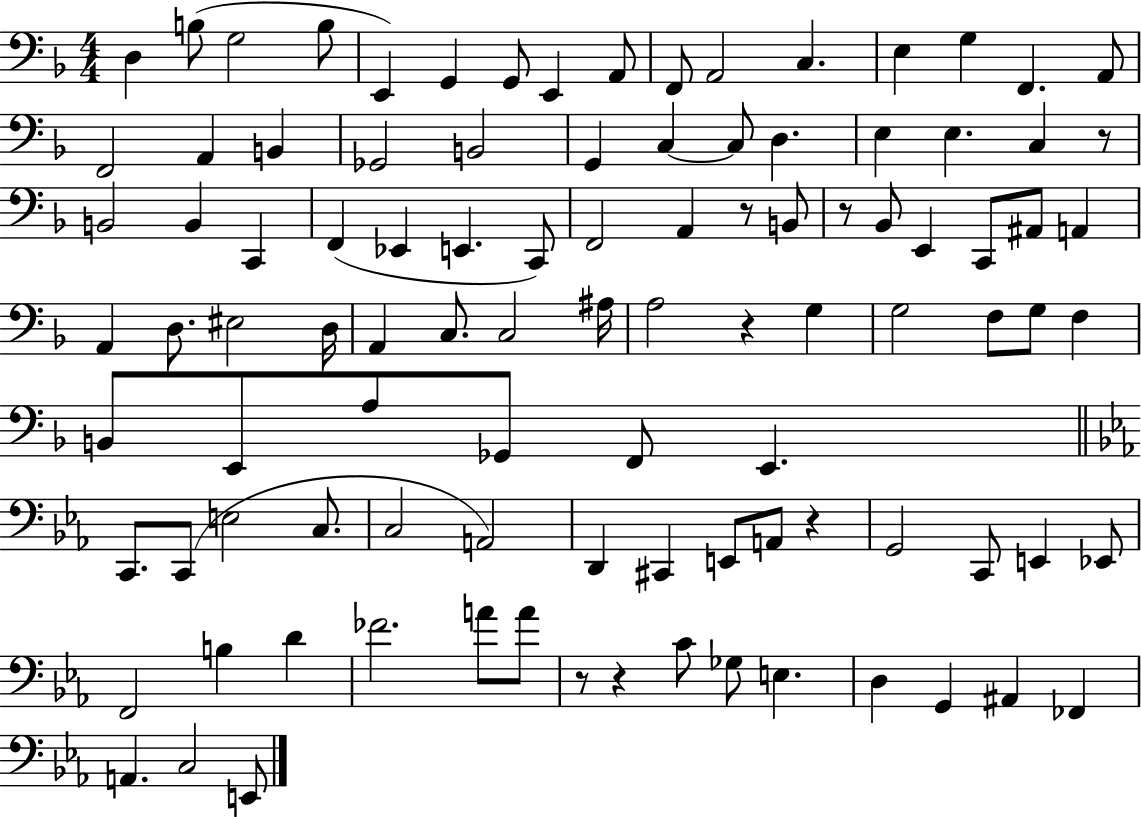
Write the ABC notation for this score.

X:1
T:
M:4/4
L:1/8
K:F clef=bass
D,2 (=B, G,4 =B, | E,,2) G,,2 G,, E,,2 A,, | F,, A,,4 C,3 | E,2 G,2 F,,3 A,, |
F,,4 A,,2 =B,,2 | _G,,4 =B,,4 | G,,2 C,2- C, D,3 | E,2 E,3 C,2 z |
=B,,4 =B,,2 C,,2 | (F,,2 _E,,2 =E,,3 C,,) | F,,4 A,,2 z =B,, | z B,, E,,2 C,, ^A,, =A,,2 |
A,,2 D,3/2 ^E,4 D,/2 | A,,2 C,3/2 C,4 ^A,/2 | A,4 z2 G,2 | G,4 F, G, F,2 |
=B,, E,, A, _G,, F,, E,,3 ||
K:Eb clef=bass
C,,3/2 (C,, =E,4 C,3/2 | C,4 =A,,4) | D,,2 ^C,,2 =E,, =A,, z2 | G,,4 C,, =E,,2 _E,, |
F,,4 =B,2 D2 | _F6 =A =A | z z2 C _G, =E,3 | D,2 G,,2 ^A,,2 _F,,2 |
=A,,3 C,4 =E,, |]